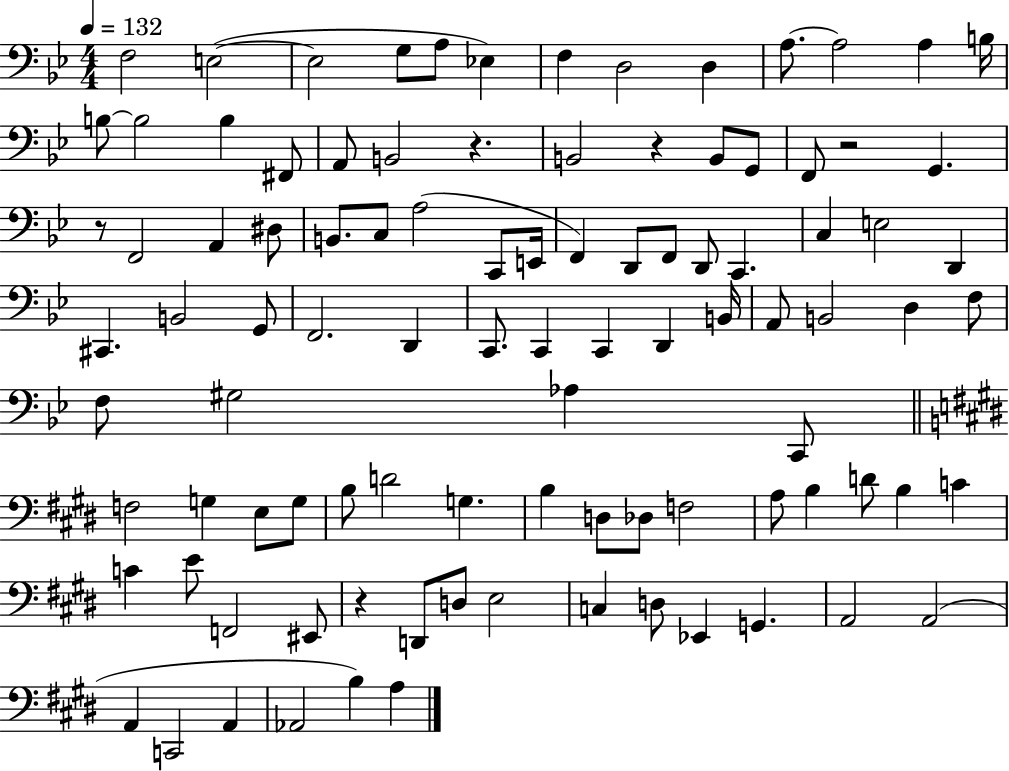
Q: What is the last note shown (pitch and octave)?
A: A3